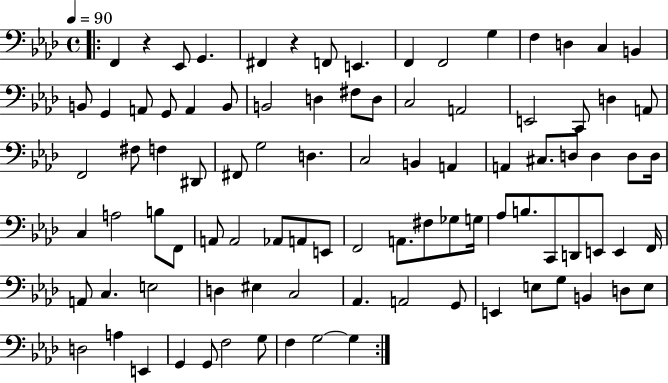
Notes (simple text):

F2/q R/q Eb2/e G2/q. F#2/q R/q F2/e E2/q. F2/q F2/h G3/q F3/q D3/q C3/q B2/q B2/e G2/q A2/e G2/e A2/q B2/e B2/h D3/q F#3/e D3/e C3/h A2/h E2/h C2/e D3/q A2/e F2/h F#3/e F3/q D#2/e F#2/e G3/h D3/q. C3/h B2/q A2/q A2/q C#3/e. D3/e D3/q D3/e D3/s C3/q A3/h B3/e F2/e A2/e A2/h Ab2/e A2/e E2/e F2/h A2/e. F#3/e Gb3/e G3/s Ab3/e B3/e. C2/e D2/e E2/e E2/q F2/s A2/e C3/q. E3/h D3/q E#3/q C3/h Ab2/q. A2/h G2/e E2/q E3/e G3/e B2/q D3/e E3/e D3/h A3/q E2/q G2/q G2/e F3/h G3/e F3/q G3/h G3/q